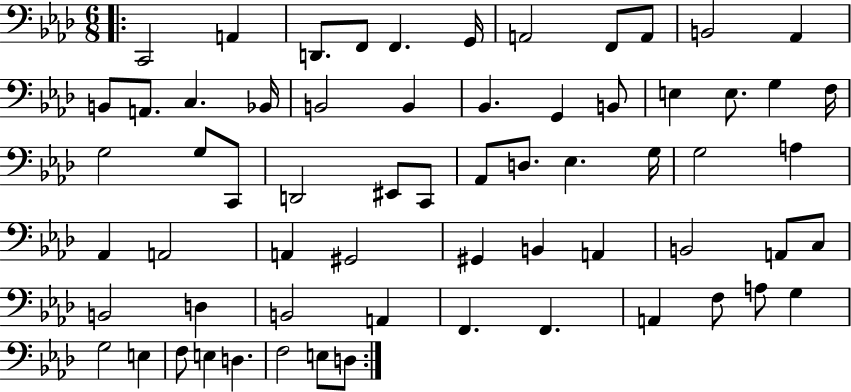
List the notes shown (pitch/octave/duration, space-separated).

C2/h A2/q D2/e. F2/e F2/q. G2/s A2/h F2/e A2/e B2/h Ab2/q B2/e A2/e. C3/q. Bb2/s B2/h B2/q Bb2/q. G2/q B2/e E3/q E3/e. G3/q F3/s G3/h G3/e C2/e D2/h E#2/e C2/e Ab2/e D3/e. Eb3/q. G3/s G3/h A3/q Ab2/q A2/h A2/q G#2/h G#2/q B2/q A2/q B2/h A2/e C3/e B2/h D3/q B2/h A2/q F2/q. F2/q. A2/q F3/e A3/e G3/q G3/h E3/q F3/e E3/q D3/q. F3/h E3/e D3/e